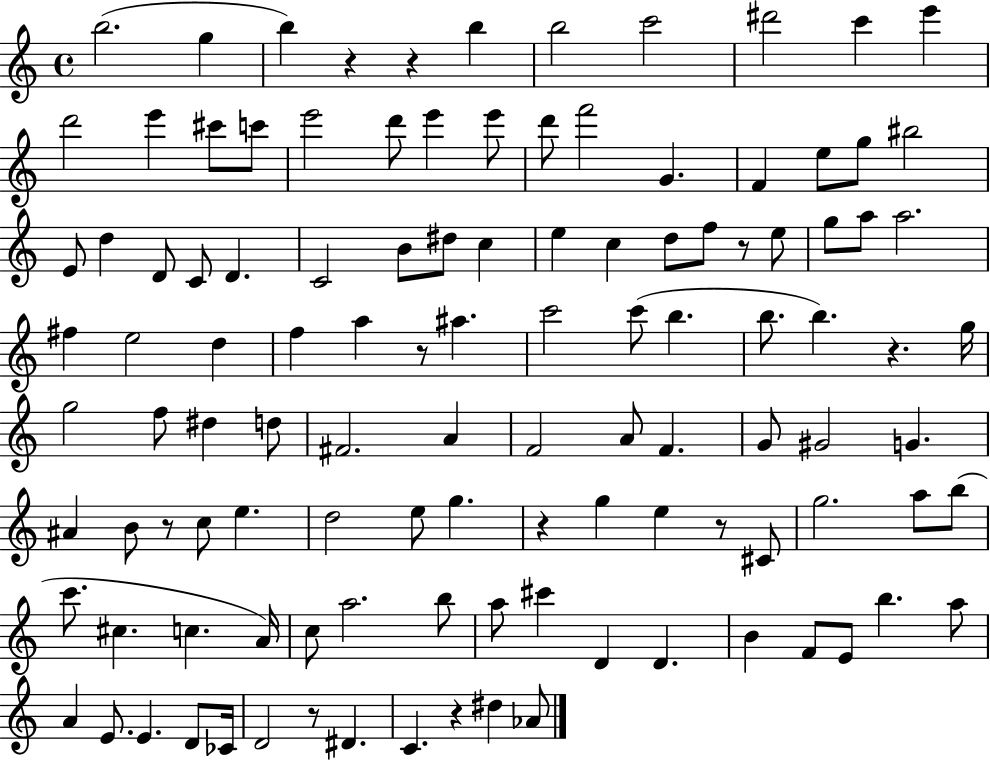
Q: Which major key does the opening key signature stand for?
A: C major